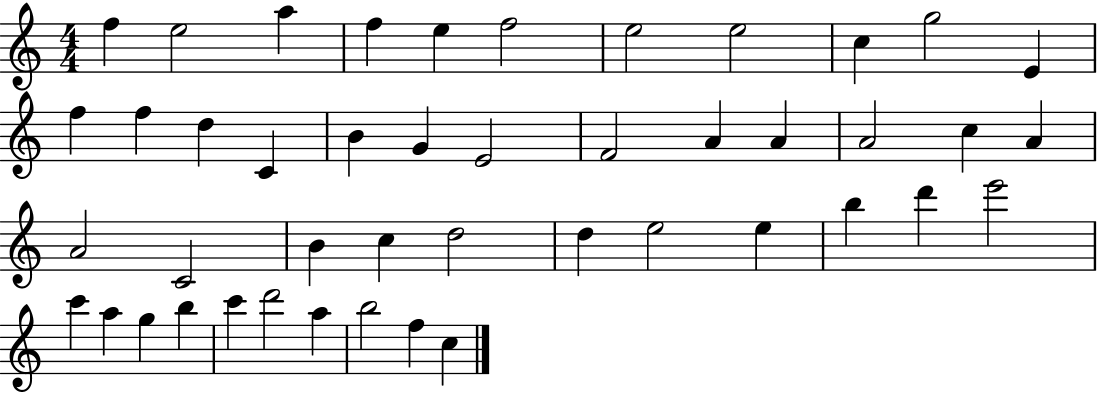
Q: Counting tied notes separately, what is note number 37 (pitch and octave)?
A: A5